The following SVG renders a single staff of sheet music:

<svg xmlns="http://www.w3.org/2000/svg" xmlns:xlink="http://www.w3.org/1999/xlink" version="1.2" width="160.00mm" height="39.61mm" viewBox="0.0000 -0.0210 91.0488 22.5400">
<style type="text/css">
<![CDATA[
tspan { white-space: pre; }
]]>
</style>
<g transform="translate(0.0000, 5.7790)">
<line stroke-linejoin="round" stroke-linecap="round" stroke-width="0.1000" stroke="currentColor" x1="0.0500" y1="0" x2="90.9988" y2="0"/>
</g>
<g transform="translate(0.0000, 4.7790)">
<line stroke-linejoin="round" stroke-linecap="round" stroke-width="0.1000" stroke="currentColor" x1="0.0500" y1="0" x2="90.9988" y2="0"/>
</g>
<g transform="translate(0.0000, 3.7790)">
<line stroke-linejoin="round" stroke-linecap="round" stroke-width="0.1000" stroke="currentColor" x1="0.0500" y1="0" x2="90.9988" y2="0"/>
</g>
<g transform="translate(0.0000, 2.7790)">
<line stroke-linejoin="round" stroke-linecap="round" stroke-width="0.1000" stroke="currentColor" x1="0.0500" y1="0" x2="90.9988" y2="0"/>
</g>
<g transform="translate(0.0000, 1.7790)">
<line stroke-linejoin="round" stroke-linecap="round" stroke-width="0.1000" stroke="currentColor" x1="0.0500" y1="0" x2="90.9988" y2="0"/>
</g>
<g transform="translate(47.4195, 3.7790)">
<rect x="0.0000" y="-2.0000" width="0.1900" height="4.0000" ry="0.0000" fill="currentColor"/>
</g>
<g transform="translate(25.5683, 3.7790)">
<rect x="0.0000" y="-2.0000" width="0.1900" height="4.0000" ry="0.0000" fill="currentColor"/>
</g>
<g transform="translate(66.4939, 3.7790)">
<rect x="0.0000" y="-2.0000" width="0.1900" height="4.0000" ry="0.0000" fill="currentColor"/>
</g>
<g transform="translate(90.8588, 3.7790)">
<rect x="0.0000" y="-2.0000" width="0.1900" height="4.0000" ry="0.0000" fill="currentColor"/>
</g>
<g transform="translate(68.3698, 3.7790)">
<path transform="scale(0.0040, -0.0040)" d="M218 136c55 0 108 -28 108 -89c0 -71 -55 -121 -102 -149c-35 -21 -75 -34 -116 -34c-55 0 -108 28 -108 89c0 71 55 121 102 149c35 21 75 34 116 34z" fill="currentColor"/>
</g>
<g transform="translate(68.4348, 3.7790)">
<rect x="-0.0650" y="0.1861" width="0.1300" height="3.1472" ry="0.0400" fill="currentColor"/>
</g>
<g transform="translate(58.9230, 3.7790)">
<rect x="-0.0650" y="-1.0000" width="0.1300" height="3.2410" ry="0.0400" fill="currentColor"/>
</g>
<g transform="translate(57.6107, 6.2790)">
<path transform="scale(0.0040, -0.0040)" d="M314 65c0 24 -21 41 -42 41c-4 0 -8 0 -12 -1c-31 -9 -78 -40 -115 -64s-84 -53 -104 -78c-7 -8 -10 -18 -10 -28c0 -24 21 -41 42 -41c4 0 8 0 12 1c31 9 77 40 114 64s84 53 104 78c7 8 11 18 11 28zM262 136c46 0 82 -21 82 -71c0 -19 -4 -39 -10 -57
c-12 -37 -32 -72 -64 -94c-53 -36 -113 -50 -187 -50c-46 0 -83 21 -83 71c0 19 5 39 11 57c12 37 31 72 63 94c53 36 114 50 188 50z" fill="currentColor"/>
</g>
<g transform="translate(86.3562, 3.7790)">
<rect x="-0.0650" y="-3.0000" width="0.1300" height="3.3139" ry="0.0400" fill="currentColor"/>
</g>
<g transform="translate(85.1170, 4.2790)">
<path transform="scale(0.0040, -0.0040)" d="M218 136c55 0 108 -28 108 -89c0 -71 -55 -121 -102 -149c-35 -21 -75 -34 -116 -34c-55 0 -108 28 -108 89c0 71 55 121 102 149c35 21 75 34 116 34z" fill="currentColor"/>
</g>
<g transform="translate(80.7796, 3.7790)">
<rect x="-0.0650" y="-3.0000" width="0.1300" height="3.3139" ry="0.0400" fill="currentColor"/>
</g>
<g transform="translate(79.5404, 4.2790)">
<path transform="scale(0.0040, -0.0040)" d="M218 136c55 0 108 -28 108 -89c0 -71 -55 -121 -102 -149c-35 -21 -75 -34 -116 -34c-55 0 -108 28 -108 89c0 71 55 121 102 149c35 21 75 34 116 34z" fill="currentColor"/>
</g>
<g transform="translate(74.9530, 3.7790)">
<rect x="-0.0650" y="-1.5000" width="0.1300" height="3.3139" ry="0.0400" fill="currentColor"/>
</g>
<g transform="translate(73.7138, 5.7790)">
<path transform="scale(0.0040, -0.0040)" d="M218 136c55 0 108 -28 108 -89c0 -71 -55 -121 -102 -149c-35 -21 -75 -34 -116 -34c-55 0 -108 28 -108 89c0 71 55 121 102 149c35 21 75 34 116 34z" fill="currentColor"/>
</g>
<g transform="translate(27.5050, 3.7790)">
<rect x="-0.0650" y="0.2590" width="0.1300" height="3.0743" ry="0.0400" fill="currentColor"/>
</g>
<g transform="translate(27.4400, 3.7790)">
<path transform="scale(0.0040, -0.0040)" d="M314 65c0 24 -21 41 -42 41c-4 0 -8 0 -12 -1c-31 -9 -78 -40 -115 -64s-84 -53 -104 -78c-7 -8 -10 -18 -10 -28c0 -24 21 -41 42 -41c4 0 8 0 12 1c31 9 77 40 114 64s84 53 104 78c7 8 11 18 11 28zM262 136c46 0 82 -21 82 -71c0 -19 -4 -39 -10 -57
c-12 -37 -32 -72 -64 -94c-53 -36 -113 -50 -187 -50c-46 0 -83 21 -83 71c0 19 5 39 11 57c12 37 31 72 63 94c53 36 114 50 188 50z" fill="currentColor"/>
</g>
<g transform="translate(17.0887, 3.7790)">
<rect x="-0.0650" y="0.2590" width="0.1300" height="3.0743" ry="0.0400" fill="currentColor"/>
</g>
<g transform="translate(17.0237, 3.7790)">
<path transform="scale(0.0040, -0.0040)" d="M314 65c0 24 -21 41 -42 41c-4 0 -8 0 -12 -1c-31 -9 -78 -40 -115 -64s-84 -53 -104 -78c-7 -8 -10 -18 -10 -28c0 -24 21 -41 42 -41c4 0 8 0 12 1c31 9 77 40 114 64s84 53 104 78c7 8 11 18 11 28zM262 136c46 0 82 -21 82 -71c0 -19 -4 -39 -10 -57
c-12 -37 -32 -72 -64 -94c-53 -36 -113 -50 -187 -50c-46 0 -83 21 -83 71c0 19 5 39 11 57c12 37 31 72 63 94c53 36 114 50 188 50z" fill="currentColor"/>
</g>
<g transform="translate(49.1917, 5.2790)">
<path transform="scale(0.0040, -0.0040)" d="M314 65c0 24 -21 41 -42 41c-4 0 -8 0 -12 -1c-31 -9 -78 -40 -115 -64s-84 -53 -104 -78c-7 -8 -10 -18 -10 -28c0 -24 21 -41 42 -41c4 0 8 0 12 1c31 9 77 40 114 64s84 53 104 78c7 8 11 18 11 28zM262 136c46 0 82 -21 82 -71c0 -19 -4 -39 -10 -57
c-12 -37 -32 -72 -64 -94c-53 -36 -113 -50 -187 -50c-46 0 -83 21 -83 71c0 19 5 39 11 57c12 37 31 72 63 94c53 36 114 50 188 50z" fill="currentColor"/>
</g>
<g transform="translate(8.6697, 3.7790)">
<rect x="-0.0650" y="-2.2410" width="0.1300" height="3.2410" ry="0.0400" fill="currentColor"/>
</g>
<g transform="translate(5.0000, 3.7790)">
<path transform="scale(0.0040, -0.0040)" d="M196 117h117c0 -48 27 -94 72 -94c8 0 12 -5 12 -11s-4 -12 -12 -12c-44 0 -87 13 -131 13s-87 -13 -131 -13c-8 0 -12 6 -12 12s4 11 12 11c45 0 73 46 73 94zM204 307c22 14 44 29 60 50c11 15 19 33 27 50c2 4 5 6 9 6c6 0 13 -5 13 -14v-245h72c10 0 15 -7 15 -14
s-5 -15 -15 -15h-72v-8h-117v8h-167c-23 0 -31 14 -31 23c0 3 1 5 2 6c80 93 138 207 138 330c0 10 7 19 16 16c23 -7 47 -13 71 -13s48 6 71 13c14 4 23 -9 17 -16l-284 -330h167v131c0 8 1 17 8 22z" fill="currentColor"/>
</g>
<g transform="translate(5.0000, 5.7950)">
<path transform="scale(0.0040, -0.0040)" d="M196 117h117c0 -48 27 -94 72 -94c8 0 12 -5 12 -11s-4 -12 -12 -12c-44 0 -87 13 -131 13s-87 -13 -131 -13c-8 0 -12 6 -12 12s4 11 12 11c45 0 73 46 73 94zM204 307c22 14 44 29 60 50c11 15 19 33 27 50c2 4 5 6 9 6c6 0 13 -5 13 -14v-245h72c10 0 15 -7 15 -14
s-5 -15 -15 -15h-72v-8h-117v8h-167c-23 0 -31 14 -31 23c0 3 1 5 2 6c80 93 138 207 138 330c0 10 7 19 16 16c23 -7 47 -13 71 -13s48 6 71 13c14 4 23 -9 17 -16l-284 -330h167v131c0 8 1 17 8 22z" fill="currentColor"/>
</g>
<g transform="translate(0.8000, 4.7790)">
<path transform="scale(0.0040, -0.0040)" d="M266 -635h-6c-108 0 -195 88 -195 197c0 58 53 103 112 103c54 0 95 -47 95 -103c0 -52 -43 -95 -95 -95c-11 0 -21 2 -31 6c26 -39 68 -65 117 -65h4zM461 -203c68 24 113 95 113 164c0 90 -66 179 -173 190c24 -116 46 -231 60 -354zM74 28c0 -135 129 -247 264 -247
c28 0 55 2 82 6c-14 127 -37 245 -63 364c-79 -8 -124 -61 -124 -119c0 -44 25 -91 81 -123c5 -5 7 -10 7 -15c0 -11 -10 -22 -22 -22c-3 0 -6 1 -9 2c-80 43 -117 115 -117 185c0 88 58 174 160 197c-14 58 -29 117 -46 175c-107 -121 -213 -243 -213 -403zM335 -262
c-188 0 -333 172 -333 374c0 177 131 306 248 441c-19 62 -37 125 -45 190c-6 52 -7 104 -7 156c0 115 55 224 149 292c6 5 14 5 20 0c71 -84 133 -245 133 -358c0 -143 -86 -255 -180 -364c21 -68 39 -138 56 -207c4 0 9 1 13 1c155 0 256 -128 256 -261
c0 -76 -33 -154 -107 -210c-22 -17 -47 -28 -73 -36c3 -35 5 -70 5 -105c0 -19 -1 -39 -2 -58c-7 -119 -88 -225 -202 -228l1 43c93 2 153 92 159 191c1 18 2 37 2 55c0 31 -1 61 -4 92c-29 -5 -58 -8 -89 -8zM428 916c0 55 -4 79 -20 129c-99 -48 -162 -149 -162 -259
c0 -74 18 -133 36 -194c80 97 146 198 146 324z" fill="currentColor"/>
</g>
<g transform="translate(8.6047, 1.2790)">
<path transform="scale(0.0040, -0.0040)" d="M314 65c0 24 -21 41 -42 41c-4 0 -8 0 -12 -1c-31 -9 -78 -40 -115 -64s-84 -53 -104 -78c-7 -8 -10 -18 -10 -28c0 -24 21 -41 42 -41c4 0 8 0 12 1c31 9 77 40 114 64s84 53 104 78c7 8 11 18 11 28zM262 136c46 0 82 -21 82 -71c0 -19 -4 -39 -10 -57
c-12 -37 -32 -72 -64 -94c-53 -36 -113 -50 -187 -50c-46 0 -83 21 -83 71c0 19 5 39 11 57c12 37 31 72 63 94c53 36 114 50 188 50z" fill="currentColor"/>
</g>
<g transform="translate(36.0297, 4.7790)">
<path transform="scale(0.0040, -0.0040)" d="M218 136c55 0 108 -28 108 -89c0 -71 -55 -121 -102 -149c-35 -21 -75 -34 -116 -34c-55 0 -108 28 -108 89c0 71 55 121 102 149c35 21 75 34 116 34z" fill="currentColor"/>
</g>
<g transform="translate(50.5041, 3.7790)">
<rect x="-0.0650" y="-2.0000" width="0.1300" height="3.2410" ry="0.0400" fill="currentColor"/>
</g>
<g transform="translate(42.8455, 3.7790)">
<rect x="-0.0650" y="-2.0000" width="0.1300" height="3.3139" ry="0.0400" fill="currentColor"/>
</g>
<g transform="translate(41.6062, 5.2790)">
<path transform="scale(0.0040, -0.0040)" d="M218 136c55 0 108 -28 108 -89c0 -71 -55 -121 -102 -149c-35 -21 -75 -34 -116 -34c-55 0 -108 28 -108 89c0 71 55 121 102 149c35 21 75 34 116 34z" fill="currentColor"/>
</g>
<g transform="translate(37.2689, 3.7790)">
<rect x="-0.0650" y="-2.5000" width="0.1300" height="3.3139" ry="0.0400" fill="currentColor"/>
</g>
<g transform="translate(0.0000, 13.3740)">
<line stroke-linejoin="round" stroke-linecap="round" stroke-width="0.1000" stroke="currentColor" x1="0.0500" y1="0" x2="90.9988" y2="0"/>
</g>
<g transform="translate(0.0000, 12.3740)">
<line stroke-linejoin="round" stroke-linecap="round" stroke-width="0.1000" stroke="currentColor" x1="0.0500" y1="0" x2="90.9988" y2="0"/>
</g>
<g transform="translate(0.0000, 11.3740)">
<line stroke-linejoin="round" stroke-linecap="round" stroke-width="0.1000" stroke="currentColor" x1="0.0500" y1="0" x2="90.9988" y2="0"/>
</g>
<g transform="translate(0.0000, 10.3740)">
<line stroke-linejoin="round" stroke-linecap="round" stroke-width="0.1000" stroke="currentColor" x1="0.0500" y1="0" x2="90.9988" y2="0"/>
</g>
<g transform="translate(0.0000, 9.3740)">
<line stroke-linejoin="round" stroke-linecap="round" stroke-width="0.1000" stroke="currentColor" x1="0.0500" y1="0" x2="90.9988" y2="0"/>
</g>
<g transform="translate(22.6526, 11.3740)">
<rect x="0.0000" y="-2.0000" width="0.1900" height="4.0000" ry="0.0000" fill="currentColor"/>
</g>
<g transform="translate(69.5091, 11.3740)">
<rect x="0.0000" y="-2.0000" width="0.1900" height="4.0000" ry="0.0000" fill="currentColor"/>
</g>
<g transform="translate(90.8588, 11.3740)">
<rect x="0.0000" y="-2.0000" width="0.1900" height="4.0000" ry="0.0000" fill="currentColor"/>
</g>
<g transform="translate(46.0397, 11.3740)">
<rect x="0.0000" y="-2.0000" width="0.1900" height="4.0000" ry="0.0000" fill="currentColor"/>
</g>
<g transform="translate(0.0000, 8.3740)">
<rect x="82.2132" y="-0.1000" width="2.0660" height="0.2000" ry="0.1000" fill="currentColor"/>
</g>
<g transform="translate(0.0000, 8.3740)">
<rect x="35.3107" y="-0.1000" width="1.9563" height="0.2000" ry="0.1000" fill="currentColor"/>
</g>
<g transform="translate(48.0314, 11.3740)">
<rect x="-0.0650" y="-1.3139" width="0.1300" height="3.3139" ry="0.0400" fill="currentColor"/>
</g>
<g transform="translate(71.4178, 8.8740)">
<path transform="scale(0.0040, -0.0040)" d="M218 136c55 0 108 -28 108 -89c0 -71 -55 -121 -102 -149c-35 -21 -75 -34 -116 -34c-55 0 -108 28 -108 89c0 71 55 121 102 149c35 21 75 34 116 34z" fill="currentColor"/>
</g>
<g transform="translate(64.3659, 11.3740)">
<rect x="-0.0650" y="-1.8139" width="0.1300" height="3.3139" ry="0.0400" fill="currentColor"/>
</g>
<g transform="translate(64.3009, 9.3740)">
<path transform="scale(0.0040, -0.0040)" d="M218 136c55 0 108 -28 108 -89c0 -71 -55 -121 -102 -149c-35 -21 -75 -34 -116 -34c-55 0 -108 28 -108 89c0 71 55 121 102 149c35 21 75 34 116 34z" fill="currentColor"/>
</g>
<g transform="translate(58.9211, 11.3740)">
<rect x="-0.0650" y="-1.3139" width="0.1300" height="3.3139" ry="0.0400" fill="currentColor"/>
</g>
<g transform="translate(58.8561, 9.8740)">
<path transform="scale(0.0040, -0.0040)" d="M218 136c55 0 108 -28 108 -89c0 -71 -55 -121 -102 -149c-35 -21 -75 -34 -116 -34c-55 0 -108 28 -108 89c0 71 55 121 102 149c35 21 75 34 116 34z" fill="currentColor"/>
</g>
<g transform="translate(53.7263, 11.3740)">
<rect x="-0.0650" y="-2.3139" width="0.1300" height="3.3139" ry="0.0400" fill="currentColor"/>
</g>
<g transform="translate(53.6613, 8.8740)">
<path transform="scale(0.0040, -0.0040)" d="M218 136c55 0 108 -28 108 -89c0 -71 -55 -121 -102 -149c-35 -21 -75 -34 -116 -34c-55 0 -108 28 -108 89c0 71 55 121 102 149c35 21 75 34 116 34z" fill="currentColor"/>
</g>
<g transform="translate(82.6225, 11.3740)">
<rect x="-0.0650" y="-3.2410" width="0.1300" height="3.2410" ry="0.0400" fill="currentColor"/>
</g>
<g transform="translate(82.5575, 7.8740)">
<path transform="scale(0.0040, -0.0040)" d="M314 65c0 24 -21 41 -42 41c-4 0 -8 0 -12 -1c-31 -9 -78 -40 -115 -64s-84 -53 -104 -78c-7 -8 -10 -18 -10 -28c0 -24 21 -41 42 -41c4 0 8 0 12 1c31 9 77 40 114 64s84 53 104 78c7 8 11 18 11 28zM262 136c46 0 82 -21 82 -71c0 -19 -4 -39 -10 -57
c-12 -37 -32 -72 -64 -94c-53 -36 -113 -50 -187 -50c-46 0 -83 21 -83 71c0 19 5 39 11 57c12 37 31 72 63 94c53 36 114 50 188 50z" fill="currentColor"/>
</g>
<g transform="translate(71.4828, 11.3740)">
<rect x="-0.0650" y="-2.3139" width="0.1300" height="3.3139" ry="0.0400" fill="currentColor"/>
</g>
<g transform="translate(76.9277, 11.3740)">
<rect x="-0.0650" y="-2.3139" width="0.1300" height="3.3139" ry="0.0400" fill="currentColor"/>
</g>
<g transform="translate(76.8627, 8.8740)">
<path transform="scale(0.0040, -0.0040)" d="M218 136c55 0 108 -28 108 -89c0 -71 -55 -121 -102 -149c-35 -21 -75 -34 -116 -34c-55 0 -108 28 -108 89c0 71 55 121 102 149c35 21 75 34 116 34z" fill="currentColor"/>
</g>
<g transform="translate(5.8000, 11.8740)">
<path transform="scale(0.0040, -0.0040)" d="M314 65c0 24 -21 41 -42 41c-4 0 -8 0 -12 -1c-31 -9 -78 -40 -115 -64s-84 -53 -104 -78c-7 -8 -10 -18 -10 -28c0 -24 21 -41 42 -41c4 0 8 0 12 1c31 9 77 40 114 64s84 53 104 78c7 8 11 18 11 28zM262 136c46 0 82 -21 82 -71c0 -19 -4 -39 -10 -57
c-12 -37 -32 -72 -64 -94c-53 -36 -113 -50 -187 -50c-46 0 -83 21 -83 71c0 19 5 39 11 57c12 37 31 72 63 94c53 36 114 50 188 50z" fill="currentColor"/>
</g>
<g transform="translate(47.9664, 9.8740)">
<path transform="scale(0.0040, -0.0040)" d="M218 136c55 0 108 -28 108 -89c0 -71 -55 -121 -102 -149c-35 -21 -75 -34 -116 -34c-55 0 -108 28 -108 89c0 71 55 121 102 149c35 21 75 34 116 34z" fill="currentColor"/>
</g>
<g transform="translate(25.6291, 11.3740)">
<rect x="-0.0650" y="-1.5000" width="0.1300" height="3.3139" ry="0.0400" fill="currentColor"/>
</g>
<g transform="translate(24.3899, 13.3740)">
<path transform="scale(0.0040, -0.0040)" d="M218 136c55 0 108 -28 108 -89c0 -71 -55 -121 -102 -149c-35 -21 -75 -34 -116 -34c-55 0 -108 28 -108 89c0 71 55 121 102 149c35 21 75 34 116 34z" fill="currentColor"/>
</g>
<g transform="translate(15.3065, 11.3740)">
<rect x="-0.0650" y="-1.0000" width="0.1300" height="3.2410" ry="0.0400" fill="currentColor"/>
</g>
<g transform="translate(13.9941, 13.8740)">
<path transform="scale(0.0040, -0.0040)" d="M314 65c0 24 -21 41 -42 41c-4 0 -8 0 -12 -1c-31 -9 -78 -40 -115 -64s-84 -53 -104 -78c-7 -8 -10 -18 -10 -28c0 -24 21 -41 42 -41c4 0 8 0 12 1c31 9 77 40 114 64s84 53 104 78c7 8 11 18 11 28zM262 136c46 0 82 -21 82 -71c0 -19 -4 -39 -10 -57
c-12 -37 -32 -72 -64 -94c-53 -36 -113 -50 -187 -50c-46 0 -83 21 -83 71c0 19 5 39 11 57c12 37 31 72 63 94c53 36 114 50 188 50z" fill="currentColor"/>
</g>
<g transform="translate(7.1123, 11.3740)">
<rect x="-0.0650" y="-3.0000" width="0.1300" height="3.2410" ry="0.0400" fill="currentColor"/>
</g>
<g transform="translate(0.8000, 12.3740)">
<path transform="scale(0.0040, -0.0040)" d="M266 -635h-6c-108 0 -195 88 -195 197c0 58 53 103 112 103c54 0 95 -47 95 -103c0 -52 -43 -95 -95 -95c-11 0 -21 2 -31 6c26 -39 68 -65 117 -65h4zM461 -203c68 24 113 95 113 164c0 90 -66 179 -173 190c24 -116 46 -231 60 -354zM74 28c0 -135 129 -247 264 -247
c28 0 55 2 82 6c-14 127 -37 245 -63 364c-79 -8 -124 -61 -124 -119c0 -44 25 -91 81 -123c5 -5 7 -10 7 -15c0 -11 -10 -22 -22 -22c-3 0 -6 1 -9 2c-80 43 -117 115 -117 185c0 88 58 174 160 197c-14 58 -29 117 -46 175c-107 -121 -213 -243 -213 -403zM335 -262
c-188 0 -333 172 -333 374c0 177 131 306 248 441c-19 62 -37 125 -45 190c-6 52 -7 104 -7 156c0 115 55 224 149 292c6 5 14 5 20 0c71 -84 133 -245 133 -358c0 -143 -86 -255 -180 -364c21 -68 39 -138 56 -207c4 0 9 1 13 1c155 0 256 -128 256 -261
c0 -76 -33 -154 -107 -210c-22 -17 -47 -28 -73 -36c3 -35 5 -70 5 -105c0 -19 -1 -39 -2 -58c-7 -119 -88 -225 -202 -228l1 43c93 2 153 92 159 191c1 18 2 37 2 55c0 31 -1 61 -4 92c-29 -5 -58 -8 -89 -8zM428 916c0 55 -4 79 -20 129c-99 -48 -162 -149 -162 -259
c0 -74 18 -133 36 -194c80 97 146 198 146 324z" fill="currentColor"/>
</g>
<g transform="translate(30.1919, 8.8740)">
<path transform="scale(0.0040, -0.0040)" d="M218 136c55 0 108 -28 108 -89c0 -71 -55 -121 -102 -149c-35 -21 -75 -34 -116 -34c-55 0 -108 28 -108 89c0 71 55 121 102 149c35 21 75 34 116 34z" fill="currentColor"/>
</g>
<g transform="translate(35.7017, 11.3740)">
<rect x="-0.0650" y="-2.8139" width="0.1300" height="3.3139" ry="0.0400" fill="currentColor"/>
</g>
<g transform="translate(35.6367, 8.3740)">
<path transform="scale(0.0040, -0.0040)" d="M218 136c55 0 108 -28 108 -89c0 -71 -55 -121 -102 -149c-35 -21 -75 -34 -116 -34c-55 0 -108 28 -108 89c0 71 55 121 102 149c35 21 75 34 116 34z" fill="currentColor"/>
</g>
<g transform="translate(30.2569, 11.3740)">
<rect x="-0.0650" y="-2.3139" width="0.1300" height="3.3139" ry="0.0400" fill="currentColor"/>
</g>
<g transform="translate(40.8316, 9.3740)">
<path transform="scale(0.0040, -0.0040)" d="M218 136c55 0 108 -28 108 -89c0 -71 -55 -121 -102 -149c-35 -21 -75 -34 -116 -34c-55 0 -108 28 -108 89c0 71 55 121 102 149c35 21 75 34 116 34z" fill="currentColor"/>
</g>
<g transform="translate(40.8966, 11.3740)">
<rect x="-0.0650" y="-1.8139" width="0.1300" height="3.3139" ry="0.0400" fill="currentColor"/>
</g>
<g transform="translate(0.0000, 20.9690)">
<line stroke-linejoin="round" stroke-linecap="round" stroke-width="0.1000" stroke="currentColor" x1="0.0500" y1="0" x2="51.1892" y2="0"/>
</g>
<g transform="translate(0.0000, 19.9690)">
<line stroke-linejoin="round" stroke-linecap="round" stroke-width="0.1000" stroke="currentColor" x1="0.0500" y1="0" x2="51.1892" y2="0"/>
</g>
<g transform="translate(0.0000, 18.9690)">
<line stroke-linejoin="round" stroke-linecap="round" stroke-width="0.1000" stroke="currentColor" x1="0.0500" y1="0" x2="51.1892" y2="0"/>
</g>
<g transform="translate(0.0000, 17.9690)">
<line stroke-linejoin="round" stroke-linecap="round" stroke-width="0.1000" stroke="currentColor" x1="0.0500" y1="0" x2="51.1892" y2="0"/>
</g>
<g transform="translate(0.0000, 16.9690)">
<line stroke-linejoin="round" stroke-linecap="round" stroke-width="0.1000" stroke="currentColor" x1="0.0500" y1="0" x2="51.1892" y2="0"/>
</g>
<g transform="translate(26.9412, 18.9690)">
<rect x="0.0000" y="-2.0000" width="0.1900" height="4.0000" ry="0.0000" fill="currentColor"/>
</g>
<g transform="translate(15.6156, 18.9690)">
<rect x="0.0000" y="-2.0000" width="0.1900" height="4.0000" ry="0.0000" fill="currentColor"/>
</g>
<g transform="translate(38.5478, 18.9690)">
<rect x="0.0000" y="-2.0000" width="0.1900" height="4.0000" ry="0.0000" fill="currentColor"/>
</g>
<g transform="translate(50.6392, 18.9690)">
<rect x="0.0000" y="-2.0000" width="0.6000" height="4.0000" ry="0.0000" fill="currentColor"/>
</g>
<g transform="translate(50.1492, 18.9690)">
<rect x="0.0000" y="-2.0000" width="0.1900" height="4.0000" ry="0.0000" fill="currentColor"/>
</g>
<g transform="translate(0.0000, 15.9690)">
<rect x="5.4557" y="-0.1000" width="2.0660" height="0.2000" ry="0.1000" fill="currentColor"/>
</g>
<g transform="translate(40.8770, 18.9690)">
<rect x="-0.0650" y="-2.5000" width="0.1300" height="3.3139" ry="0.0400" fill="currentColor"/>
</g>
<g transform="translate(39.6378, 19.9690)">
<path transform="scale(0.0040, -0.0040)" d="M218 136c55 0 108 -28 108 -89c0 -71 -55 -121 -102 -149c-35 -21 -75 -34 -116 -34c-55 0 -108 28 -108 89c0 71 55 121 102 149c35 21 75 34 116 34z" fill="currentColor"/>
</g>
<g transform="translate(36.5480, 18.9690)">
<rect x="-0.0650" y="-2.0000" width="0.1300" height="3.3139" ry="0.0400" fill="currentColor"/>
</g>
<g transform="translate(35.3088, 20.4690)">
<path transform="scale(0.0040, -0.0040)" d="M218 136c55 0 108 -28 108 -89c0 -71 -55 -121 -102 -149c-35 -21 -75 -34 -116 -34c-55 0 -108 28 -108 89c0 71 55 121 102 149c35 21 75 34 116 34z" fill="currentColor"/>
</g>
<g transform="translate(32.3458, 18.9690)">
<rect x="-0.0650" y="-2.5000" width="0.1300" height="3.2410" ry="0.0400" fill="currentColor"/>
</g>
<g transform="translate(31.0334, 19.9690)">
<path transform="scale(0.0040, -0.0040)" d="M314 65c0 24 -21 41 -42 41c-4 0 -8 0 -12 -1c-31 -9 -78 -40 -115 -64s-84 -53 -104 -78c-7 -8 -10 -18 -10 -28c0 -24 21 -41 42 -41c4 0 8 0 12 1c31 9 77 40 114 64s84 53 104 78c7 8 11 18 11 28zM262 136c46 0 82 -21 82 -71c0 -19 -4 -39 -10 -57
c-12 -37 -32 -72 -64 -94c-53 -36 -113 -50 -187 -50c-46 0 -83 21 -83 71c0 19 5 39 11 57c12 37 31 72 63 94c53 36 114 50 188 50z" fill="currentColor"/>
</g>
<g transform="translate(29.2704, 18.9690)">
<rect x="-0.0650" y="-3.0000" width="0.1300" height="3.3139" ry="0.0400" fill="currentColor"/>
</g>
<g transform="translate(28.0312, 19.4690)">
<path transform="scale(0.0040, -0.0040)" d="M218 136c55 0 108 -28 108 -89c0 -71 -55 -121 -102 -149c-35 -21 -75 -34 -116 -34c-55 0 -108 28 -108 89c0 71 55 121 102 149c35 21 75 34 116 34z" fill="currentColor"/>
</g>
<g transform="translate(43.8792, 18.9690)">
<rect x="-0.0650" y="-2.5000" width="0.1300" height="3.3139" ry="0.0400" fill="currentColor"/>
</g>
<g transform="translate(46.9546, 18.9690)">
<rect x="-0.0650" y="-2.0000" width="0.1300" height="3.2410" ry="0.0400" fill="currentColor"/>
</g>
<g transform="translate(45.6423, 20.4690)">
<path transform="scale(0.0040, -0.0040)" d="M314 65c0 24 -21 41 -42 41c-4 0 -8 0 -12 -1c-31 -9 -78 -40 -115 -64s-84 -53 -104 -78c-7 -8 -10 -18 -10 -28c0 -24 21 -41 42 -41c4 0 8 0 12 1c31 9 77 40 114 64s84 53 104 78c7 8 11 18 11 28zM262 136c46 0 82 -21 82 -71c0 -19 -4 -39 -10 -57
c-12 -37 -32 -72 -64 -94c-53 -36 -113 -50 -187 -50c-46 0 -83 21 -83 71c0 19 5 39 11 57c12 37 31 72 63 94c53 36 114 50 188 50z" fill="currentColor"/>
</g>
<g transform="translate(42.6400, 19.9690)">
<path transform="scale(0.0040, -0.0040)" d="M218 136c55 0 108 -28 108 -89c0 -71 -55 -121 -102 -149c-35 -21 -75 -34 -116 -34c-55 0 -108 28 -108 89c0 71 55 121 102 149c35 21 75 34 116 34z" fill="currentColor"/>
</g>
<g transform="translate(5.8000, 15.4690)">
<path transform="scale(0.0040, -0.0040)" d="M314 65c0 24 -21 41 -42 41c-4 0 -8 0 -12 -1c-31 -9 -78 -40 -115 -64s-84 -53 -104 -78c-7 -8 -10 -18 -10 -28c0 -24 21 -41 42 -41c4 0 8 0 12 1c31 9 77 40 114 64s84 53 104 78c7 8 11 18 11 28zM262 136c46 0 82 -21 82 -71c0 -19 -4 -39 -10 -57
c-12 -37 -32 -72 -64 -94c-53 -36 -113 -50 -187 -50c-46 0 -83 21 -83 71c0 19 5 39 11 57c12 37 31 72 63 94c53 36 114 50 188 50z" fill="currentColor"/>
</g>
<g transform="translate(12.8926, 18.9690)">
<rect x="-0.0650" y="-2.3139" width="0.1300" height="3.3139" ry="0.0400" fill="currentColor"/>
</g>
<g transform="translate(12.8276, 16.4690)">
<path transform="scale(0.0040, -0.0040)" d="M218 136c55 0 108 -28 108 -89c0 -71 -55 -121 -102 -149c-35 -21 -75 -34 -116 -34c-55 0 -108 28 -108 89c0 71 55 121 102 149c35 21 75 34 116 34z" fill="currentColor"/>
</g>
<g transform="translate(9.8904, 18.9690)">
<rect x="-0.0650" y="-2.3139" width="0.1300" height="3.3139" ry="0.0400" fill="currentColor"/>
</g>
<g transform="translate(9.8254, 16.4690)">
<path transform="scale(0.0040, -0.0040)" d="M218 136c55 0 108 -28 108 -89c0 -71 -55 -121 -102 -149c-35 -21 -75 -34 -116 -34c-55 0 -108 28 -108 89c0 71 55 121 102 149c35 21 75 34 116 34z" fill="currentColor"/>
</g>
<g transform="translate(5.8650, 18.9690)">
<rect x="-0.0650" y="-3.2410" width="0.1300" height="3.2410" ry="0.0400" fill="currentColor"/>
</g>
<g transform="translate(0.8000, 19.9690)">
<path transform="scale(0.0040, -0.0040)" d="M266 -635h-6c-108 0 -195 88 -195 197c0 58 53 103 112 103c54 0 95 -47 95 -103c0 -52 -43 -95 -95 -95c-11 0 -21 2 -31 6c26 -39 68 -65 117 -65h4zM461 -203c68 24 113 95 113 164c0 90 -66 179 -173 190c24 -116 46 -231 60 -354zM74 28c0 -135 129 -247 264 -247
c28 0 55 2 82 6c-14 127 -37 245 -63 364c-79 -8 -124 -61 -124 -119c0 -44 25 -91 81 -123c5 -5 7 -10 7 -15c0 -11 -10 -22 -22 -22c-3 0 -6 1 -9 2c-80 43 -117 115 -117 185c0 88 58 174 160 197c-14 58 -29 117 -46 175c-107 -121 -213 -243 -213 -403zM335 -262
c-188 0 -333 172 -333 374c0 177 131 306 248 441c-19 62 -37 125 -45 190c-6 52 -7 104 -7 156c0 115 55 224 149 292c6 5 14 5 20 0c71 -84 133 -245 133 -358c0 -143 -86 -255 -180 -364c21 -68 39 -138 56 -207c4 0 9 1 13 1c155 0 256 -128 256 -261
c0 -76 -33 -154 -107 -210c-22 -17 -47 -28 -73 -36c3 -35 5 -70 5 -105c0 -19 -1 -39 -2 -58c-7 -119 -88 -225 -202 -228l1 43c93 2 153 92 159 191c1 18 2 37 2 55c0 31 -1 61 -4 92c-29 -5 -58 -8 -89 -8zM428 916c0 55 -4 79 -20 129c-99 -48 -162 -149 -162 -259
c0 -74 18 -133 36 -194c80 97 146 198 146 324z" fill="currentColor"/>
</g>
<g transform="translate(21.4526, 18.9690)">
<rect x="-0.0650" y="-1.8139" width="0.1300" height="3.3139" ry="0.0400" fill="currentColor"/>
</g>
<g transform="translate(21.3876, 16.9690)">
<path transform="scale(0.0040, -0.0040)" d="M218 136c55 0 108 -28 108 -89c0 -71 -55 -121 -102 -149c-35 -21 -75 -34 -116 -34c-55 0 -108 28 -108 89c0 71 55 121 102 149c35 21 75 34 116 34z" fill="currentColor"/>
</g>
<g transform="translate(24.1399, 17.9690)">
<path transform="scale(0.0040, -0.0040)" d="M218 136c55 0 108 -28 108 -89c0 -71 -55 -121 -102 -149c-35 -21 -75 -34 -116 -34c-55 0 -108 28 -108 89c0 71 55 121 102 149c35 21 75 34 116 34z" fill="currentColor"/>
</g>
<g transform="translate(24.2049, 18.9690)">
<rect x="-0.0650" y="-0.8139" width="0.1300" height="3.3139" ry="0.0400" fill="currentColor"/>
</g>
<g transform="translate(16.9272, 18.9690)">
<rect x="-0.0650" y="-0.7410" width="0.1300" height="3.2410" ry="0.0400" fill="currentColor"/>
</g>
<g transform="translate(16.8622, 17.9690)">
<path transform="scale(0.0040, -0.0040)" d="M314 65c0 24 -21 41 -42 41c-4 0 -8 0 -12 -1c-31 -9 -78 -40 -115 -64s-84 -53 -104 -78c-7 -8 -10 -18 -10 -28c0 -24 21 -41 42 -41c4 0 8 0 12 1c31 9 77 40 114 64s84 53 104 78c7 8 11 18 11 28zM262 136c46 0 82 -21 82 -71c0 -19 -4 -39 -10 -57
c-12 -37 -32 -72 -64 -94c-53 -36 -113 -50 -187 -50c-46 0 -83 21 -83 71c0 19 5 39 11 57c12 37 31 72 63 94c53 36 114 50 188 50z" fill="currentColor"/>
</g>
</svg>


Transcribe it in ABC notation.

X:1
T:
M:4/4
L:1/8
K:C
g4 B4 | B4 G2 F2 | F4 D4 | B2 E2 A2 A2 |
A4 D4 | E2 g2 a2 f2 | e2 g2 e2 f2 | g2 g2 b4 |
b4 g2 g2 | d4 f2 d2 | A2 G4 F2 | G2 G2 F4 |]